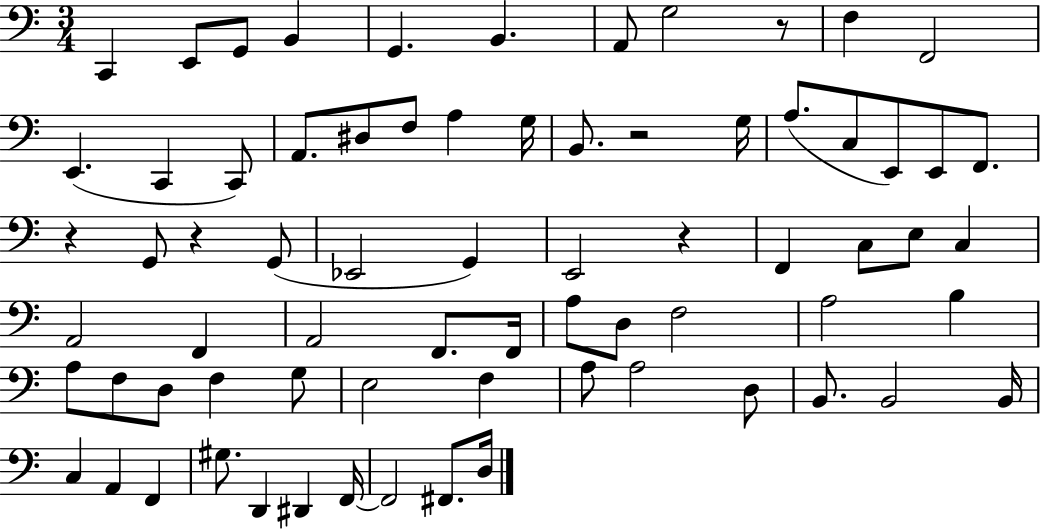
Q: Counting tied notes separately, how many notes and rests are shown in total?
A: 72